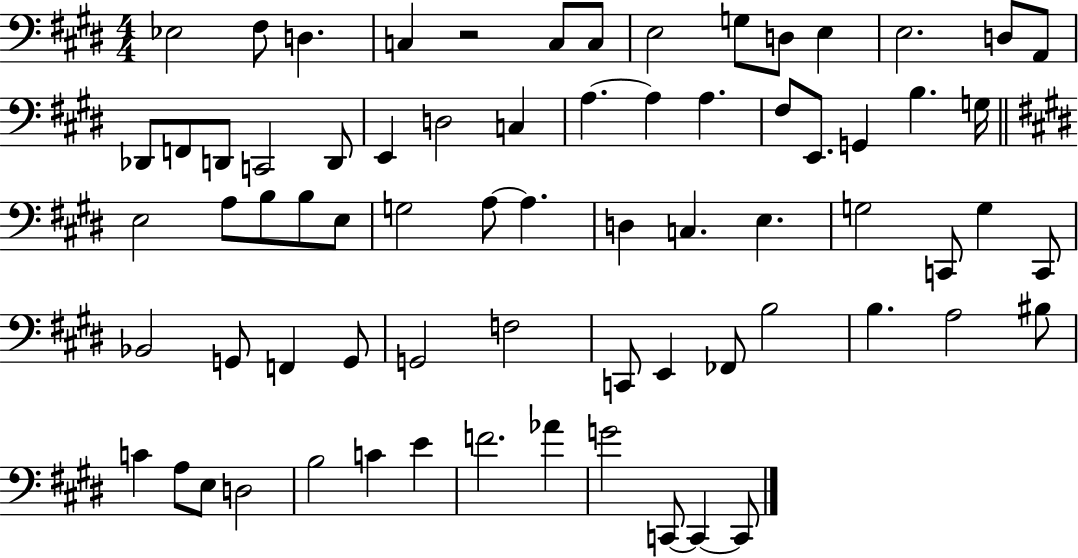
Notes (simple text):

Eb3/h F#3/e D3/q. C3/q R/h C3/e C3/e E3/h G3/e D3/e E3/q E3/h. D3/e A2/e Db2/e F2/e D2/e C2/h D2/e E2/q D3/h C3/q A3/q. A3/q A3/q. F#3/e E2/e. G2/q B3/q. G3/s E3/h A3/e B3/e B3/e E3/e G3/h A3/e A3/q. D3/q C3/q. E3/q. G3/h C2/e G3/q C2/e Bb2/h G2/e F2/q G2/e G2/h F3/h C2/e E2/q Fb2/e B3/h B3/q. A3/h B#3/e C4/q A3/e E3/e D3/h B3/h C4/q E4/q F4/h. Ab4/q G4/h C2/e C2/q C2/e